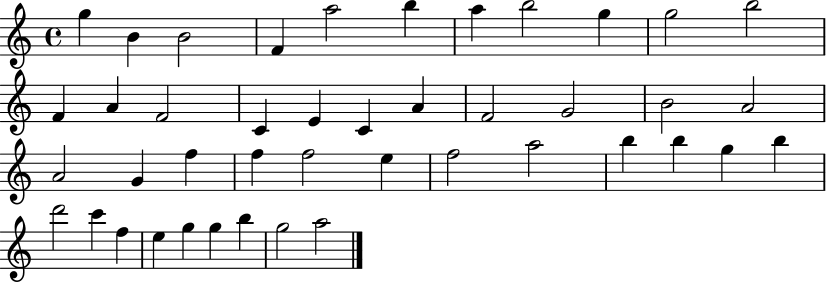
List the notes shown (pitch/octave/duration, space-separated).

G5/q B4/q B4/h F4/q A5/h B5/q A5/q B5/h G5/q G5/h B5/h F4/q A4/q F4/h C4/q E4/q C4/q A4/q F4/h G4/h B4/h A4/h A4/h G4/q F5/q F5/q F5/h E5/q F5/h A5/h B5/q B5/q G5/q B5/q D6/h C6/q F5/q E5/q G5/q G5/q B5/q G5/h A5/h